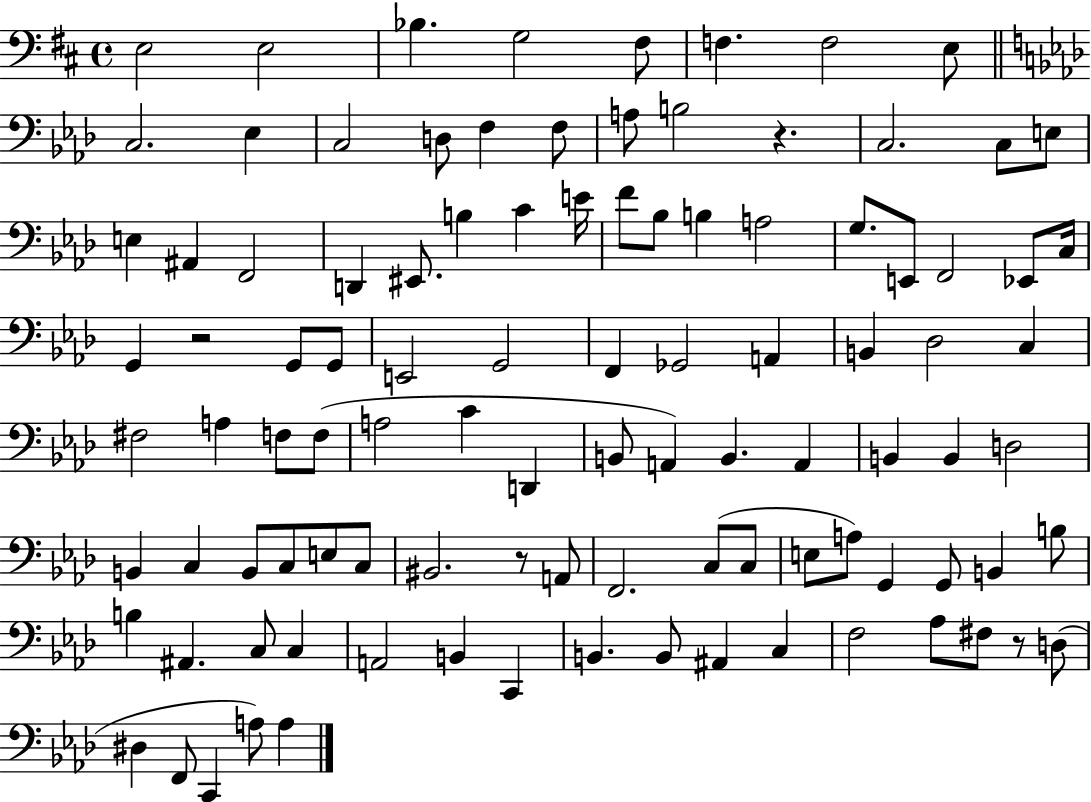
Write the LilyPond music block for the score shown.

{
  \clef bass
  \time 4/4
  \defaultTimeSignature
  \key d \major
  e2 e2 | bes4. g2 fis8 | f4. f2 e8 | \bar "||" \break \key aes \major c2. ees4 | c2 d8 f4 f8 | a8 b2 r4. | c2. c8 e8 | \break e4 ais,4 f,2 | d,4 eis,8. b4 c'4 e'16 | f'8 bes8 b4 a2 | g8. e,8 f,2 ees,8 c16 | \break g,4 r2 g,8 g,8 | e,2 g,2 | f,4 ges,2 a,4 | b,4 des2 c4 | \break fis2 a4 f8 f8( | a2 c'4 d,4 | b,8 a,4) b,4. a,4 | b,4 b,4 d2 | \break b,4 c4 b,8 c8 e8 c8 | bis,2. r8 a,8 | f,2. c8( c8 | e8 a8) g,4 g,8 b,4 b8 | \break b4 ais,4. c8 c4 | a,2 b,4 c,4 | b,4. b,8 ais,4 c4 | f2 aes8 fis8 r8 d8( | \break dis4 f,8 c,4 a8) a4 | \bar "|."
}